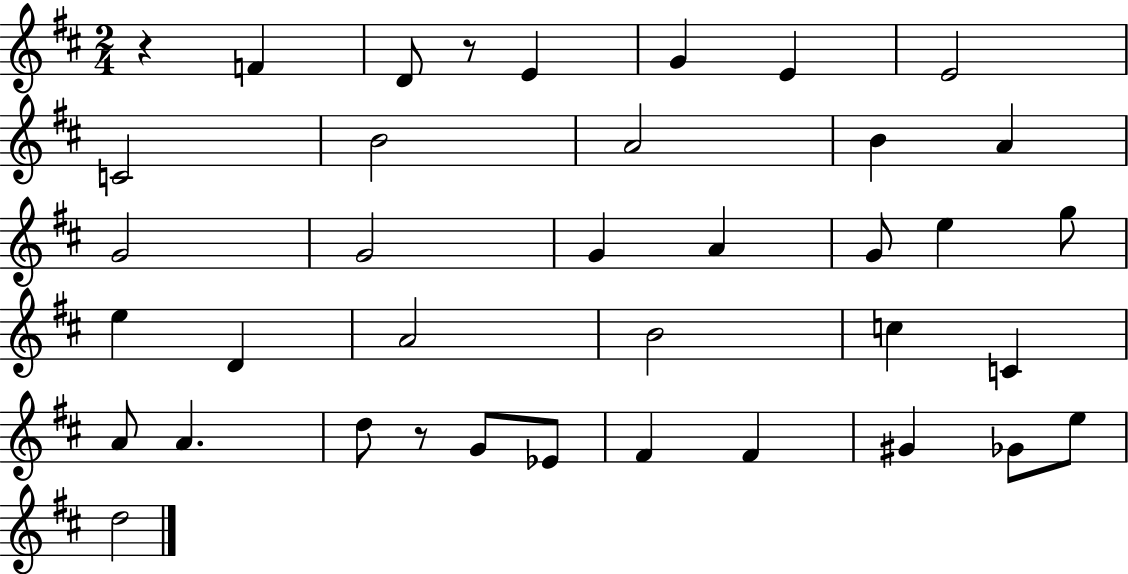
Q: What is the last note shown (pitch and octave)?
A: D5